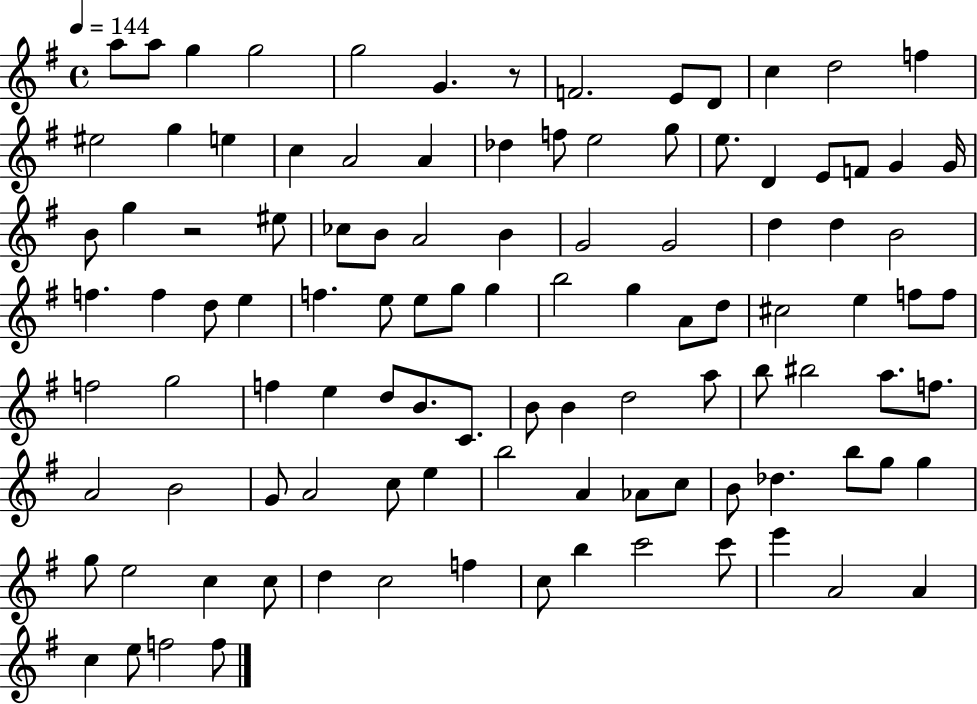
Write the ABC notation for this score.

X:1
T:
M:C
L:1/8
Q:1/4=144
K:G
a a g2 g4 | g4 G3 z | =F6 E D | c2 d4 =f2 |
^e4 g2 =e2 | c2 A4 A2 | _d2 =f e4 g | e3/2 D2 E =F G2 G/2 |
B g2 z4 ^e | _c B A4 B2 | G4 G4 | d2 d2 B4 |
=f3 =f2 d e2 | =f3 e e g g2 | b4 g2 A d | ^c4 e2 =f =f |
=f4 g4 | =f2 e2 d B3/2 C3/2 | B B2 d4 a | b ^b4 a3/2 =f3/2 |
A4 B4 | G A4 c e2 | b4 A2 _A c | B _d3 b g g2 |
g e4 c2 c | d2 c4 =f2 | c b2 c'4 c' | e'2 A4 A2 |
c2 e =f4 =f |]